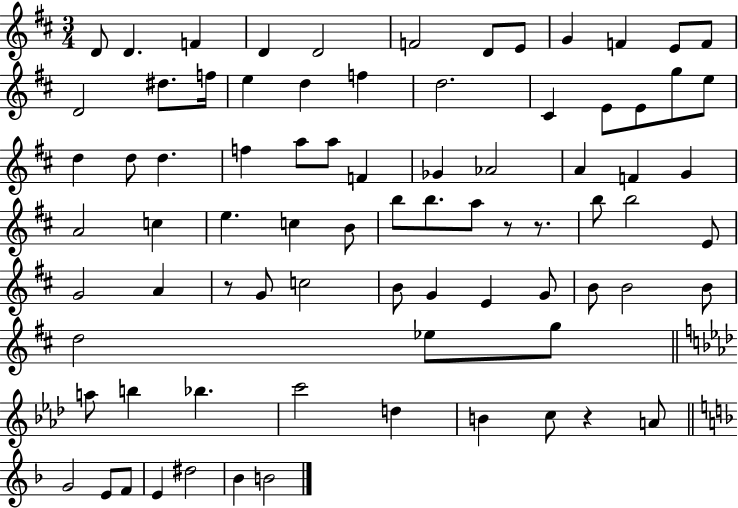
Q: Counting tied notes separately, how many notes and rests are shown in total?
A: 80